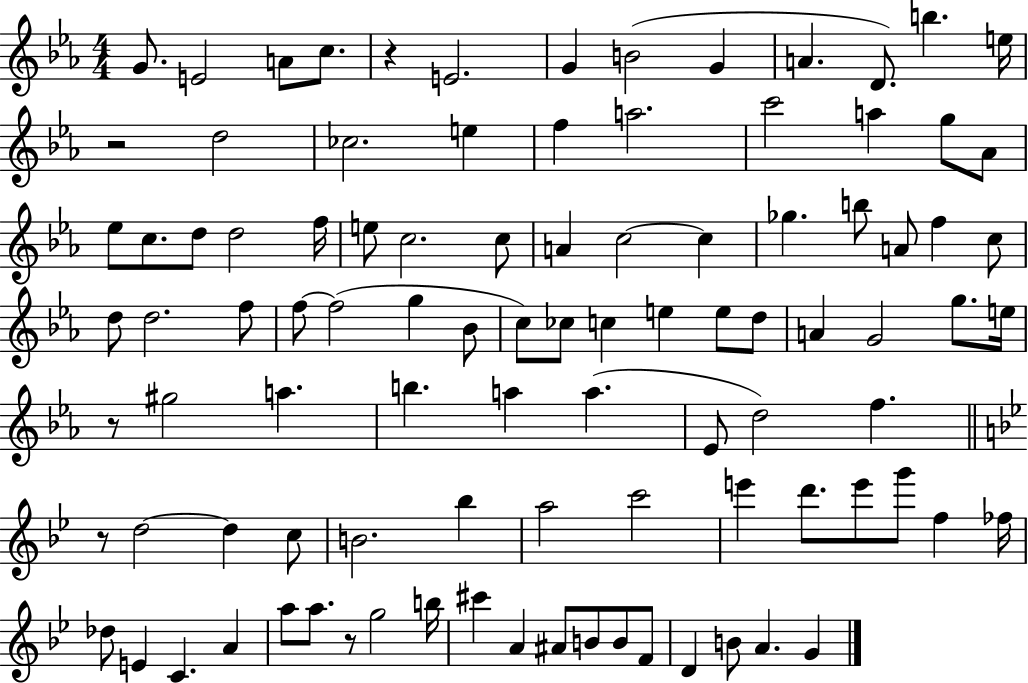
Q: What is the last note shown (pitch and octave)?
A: G4